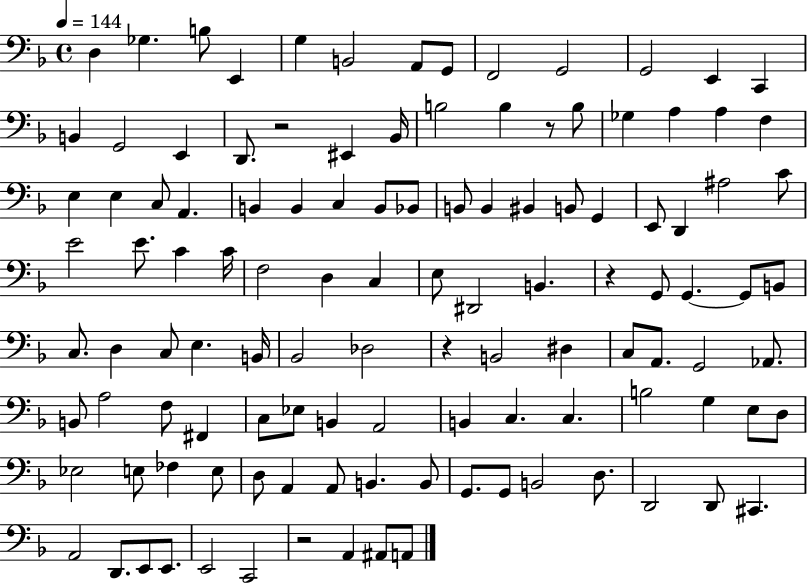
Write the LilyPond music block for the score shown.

{
  \clef bass
  \time 4/4
  \defaultTimeSignature
  \key f \major
  \tempo 4 = 144
  d4 ges4. b8 e,4 | g4 b,2 a,8 g,8 | f,2 g,2 | g,2 e,4 c,4 | \break b,4 g,2 e,4 | d,8. r2 eis,4 bes,16 | b2 b4 r8 b8 | ges4 a4 a4 f4 | \break e4 e4 c8 a,4. | b,4 b,4 c4 b,8 bes,8 | b,8 b,4 bis,4 b,8 g,4 | e,8 d,4 ais2 c'8 | \break e'2 e'8. c'4 c'16 | f2 d4 c4 | e8 dis,2 b,4. | r4 g,8 g,4.~ g,8 b,8 | \break c8. d4 c8 e4. b,16 | bes,2 des2 | r4 b,2 dis4 | c8 a,8. g,2 aes,8. | \break b,8 a2 f8 fis,4 | c8 ees8 b,4 a,2 | b,4 c4. c4. | b2 g4 e8 d8 | \break ees2 e8 fes4 e8 | d8 a,4 a,8 b,4. b,8 | g,8. g,8 b,2 d8. | d,2 d,8 cis,4. | \break a,2 d,8. e,8 e,8. | e,2 c,2 | r2 a,4 ais,8 a,8 | \bar "|."
}